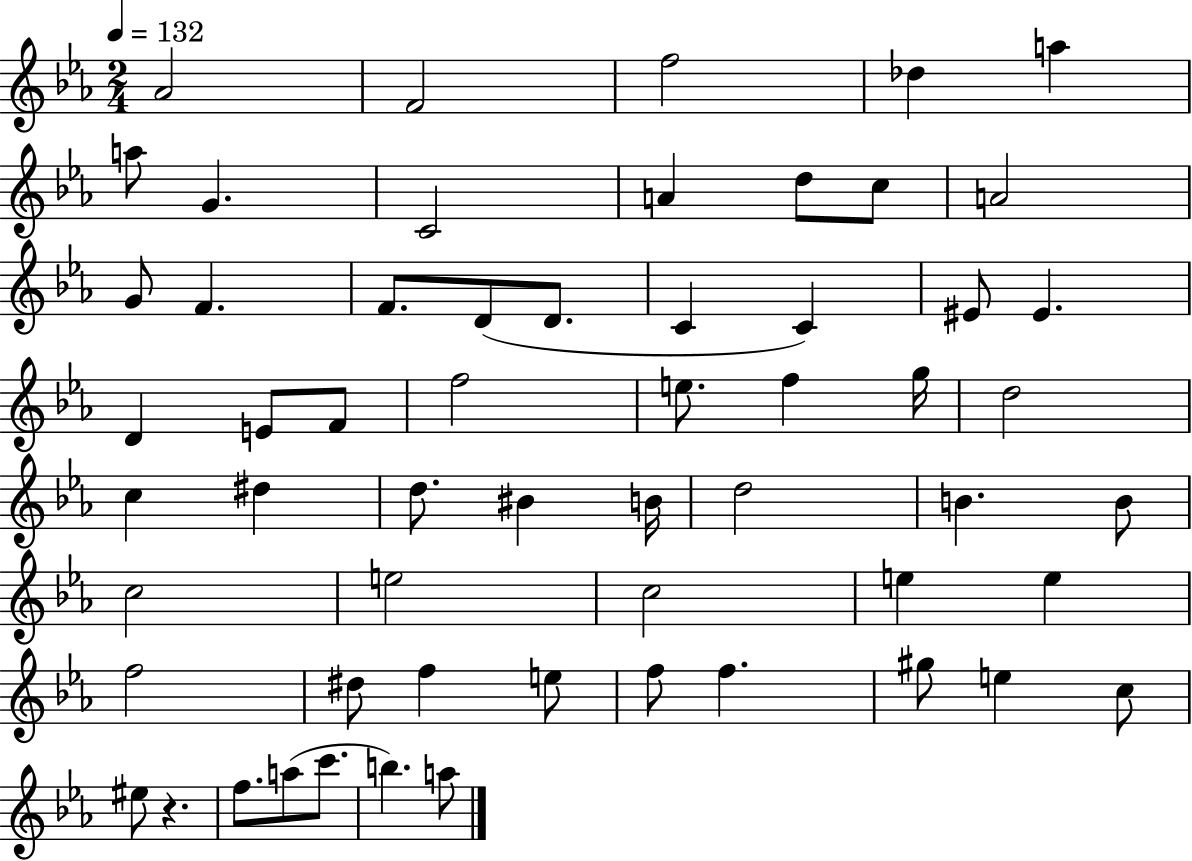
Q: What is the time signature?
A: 2/4